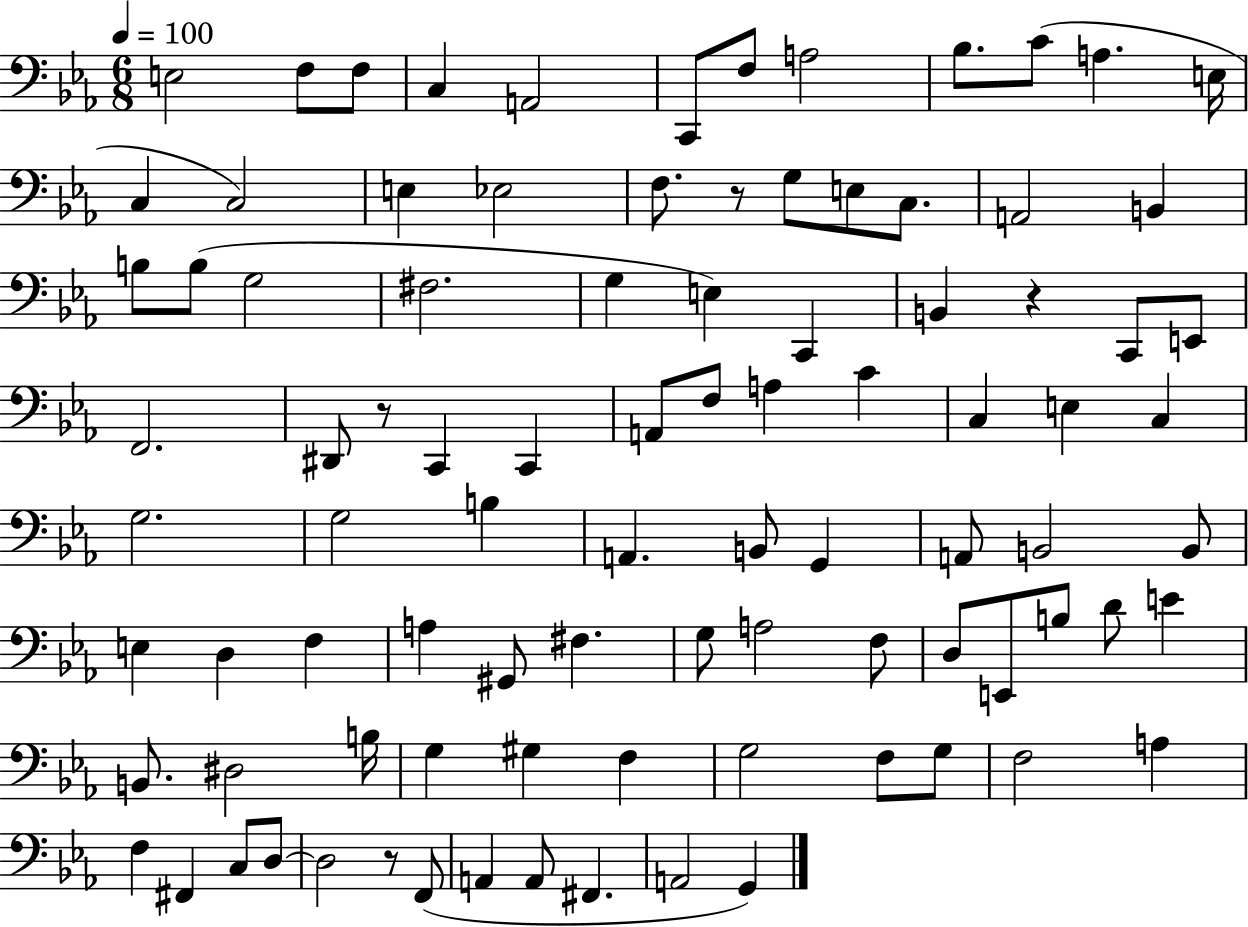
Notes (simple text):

E3/h F3/e F3/e C3/q A2/h C2/e F3/e A3/h Bb3/e. C4/e A3/q. E3/s C3/q C3/h E3/q Eb3/h F3/e. R/e G3/e E3/e C3/e. A2/h B2/q B3/e B3/e G3/h F#3/h. G3/q E3/q C2/q B2/q R/q C2/e E2/e F2/h. D#2/e R/e C2/q C2/q A2/e F3/e A3/q C4/q C3/q E3/q C3/q G3/h. G3/h B3/q A2/q. B2/e G2/q A2/e B2/h B2/e E3/q D3/q F3/q A3/q G#2/e F#3/q. G3/e A3/h F3/e D3/e E2/e B3/e D4/e E4/q B2/e. D#3/h B3/s G3/q G#3/q F3/q G3/h F3/e G3/e F3/h A3/q F3/q F#2/q C3/e D3/e D3/h R/e F2/e A2/q A2/e F#2/q. A2/h G2/q